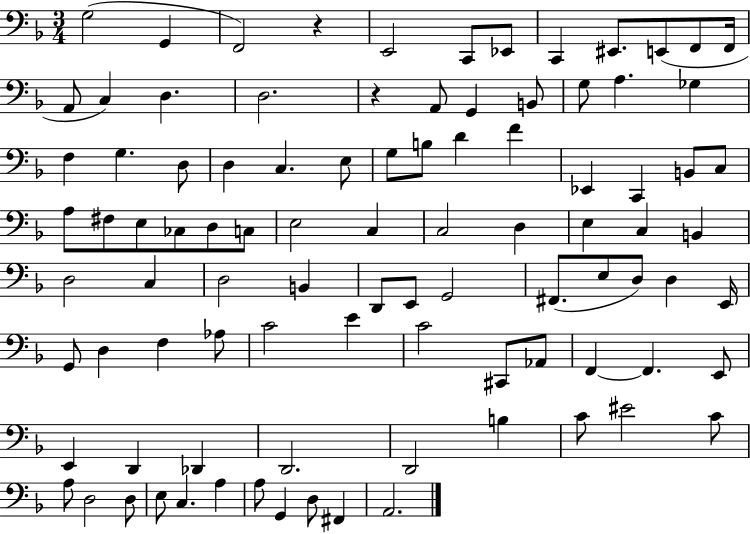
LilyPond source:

{
  \clef bass
  \numericTimeSignature
  \time 3/4
  \key f \major
  g2( g,4 | f,2) r4 | e,2 c,8 ees,8 | c,4 eis,8. e,8( f,8 f,16 | \break a,8 c4) d4. | d2. | r4 a,8 g,4 b,8 | g8 a4. ges4 | \break f4 g4. d8 | d4 c4. e8 | g8 b8 d'4 f'4 | ees,4 c,4 b,8 c8 | \break a8 fis8 e8 ces8 d8 c8 | e2 c4 | c2 d4 | e4 c4 b,4 | \break d2 c4 | d2 b,4 | d,8 e,8 g,2 | fis,8.( e8 d8) d4 e,16 | \break g,8 d4 f4 aes8 | c'2 e'4 | c'2 cis,8 aes,8 | f,4~ f,4. e,8 | \break e,4 d,4 des,4 | d,2. | d,2 b4 | c'8 eis'2 c'8 | \break a8 d2 d8 | e8 c4. a4 | a8 g,4 d8 fis,4 | a,2. | \break \bar "|."
}